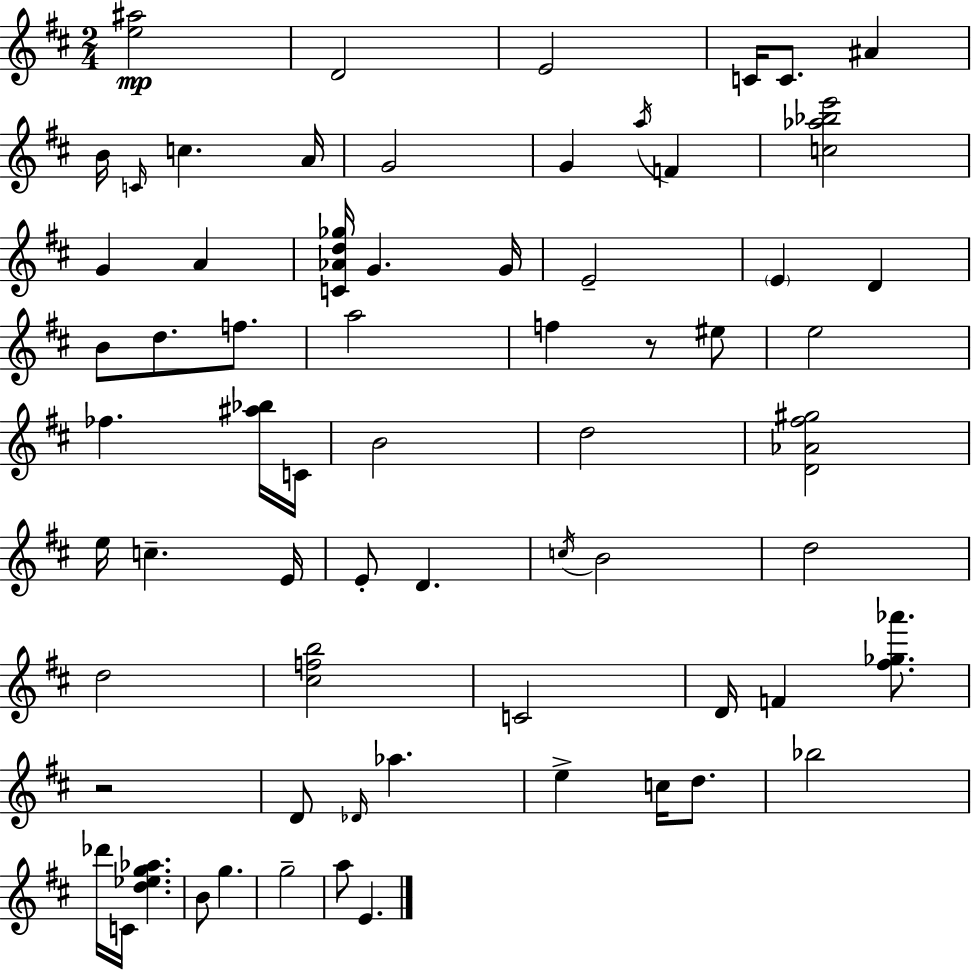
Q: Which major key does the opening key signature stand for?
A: D major